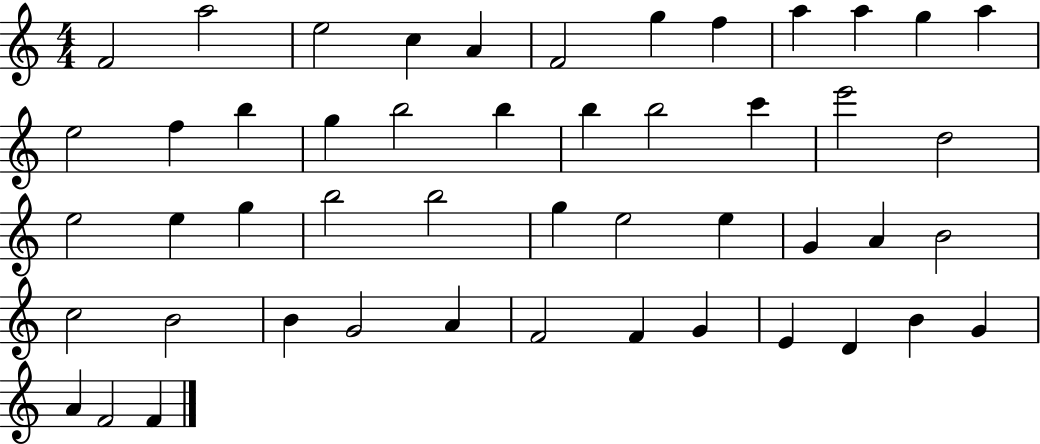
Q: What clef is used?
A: treble